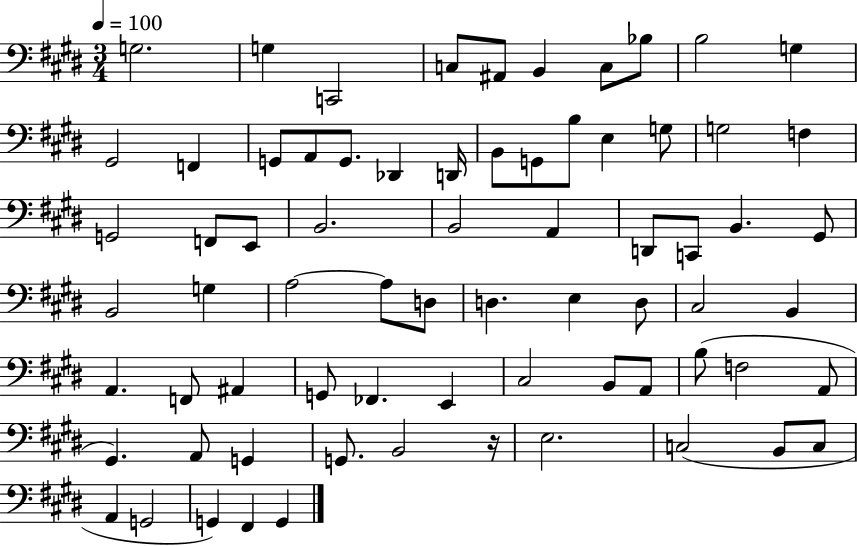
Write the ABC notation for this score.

X:1
T:
M:3/4
L:1/8
Q:1/4=100
K:E clef=bass
=G,6 | =G,2 =C,,4 | =C, ^A,, B,,2 =C, _B, | B,4 =G,2 |
G,,4 =F,,2 | =G,, A,, =G,,3/2 _D,,2 =D,,/2 | B,, =G,, B, E,2 =G, | =G,4 =F,2 |
=G,,4 =F,, E,, | B,,6 | B,,4 A,,2 | =D,, =C,, B,,3 G,, |
B,,4 =G,2 | A,4- A, =D, | =D,3 E,2 =D, | C,4 B,,2 |
A,,3 =F,, ^A,,2 | =G,, _F,,3 E,,2 | C,4 B,, A,, | (B, =F,4 A,, |
G,,3) A,, =G,,2 | =G,,3/2 B,,4 z/2 | E,6 | (=C,4 B,, =C, |
A,,2 =G,,4 | =G,,2) F,,2 =G,,2 |]